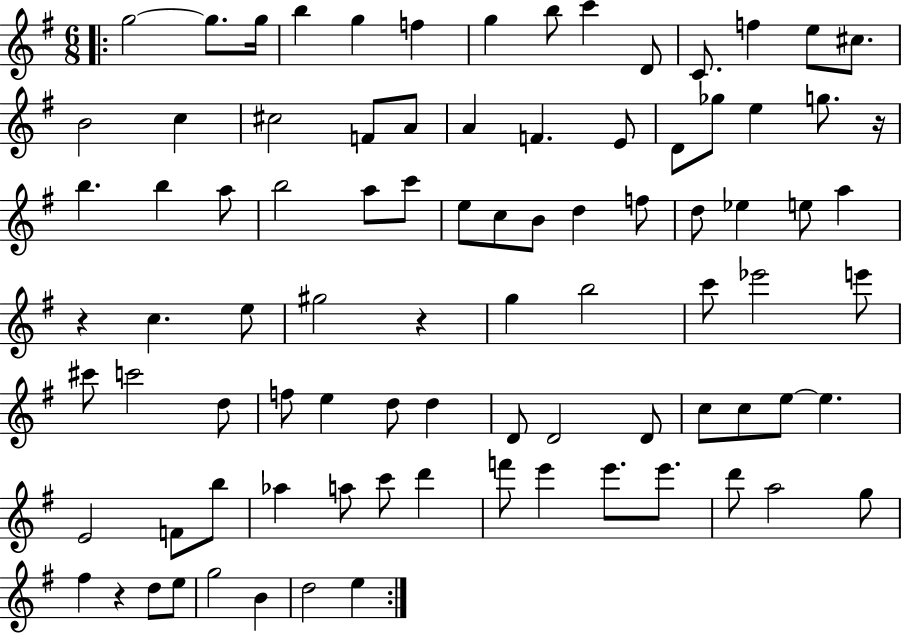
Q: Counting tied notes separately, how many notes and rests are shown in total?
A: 88